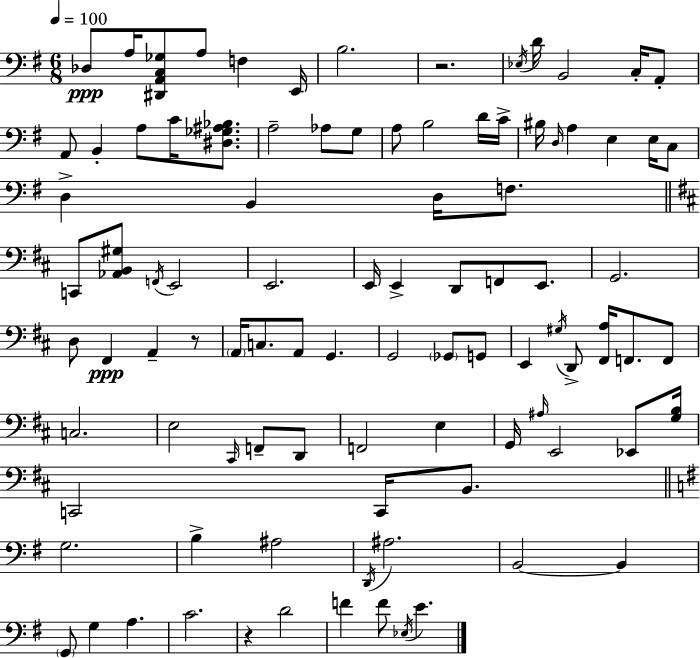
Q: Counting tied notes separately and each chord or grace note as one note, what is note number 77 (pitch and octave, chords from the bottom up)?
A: G3